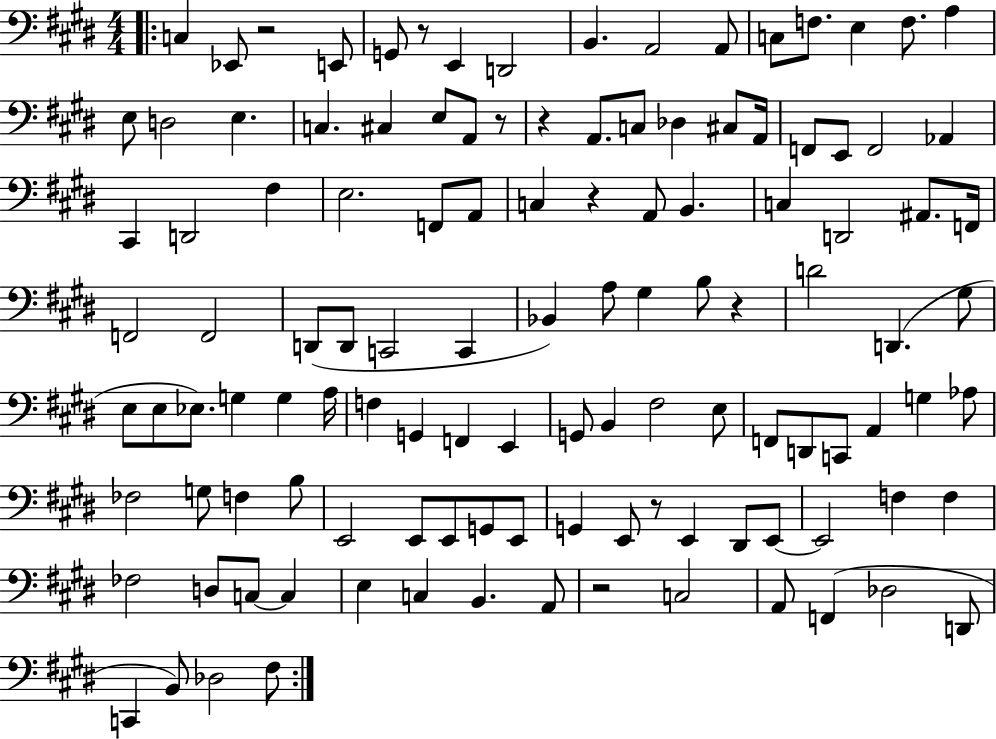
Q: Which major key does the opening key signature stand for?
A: E major